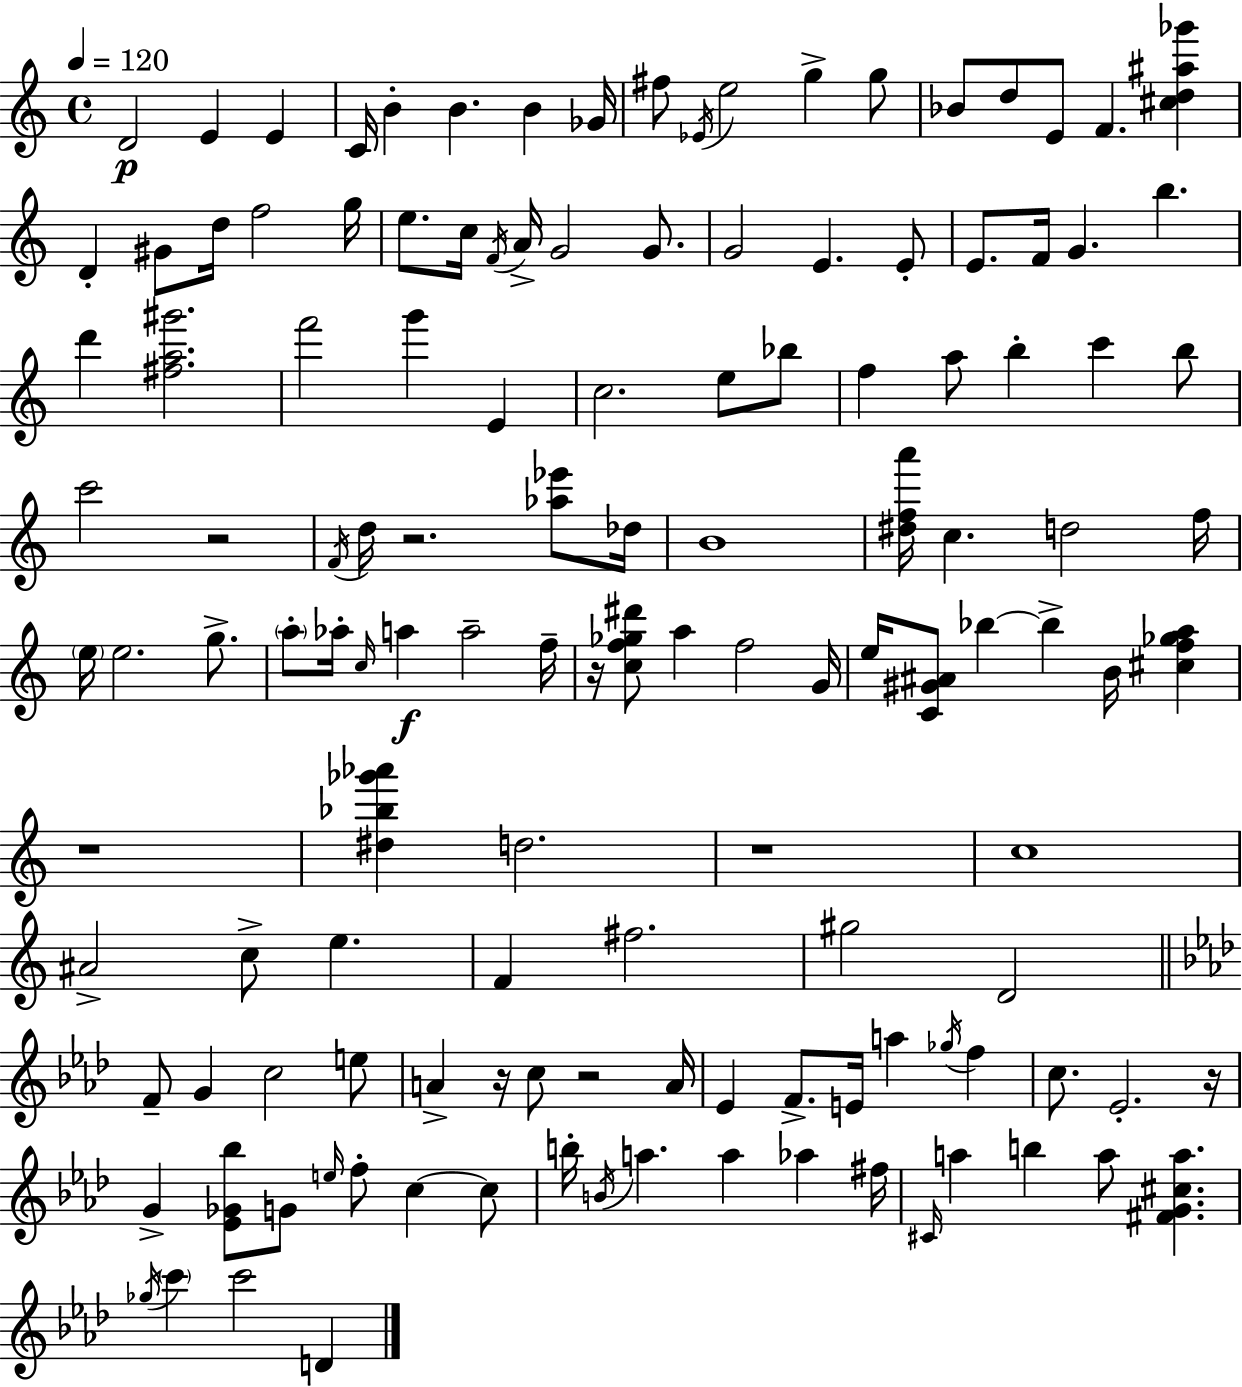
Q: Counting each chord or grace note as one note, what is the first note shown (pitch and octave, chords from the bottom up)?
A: D4